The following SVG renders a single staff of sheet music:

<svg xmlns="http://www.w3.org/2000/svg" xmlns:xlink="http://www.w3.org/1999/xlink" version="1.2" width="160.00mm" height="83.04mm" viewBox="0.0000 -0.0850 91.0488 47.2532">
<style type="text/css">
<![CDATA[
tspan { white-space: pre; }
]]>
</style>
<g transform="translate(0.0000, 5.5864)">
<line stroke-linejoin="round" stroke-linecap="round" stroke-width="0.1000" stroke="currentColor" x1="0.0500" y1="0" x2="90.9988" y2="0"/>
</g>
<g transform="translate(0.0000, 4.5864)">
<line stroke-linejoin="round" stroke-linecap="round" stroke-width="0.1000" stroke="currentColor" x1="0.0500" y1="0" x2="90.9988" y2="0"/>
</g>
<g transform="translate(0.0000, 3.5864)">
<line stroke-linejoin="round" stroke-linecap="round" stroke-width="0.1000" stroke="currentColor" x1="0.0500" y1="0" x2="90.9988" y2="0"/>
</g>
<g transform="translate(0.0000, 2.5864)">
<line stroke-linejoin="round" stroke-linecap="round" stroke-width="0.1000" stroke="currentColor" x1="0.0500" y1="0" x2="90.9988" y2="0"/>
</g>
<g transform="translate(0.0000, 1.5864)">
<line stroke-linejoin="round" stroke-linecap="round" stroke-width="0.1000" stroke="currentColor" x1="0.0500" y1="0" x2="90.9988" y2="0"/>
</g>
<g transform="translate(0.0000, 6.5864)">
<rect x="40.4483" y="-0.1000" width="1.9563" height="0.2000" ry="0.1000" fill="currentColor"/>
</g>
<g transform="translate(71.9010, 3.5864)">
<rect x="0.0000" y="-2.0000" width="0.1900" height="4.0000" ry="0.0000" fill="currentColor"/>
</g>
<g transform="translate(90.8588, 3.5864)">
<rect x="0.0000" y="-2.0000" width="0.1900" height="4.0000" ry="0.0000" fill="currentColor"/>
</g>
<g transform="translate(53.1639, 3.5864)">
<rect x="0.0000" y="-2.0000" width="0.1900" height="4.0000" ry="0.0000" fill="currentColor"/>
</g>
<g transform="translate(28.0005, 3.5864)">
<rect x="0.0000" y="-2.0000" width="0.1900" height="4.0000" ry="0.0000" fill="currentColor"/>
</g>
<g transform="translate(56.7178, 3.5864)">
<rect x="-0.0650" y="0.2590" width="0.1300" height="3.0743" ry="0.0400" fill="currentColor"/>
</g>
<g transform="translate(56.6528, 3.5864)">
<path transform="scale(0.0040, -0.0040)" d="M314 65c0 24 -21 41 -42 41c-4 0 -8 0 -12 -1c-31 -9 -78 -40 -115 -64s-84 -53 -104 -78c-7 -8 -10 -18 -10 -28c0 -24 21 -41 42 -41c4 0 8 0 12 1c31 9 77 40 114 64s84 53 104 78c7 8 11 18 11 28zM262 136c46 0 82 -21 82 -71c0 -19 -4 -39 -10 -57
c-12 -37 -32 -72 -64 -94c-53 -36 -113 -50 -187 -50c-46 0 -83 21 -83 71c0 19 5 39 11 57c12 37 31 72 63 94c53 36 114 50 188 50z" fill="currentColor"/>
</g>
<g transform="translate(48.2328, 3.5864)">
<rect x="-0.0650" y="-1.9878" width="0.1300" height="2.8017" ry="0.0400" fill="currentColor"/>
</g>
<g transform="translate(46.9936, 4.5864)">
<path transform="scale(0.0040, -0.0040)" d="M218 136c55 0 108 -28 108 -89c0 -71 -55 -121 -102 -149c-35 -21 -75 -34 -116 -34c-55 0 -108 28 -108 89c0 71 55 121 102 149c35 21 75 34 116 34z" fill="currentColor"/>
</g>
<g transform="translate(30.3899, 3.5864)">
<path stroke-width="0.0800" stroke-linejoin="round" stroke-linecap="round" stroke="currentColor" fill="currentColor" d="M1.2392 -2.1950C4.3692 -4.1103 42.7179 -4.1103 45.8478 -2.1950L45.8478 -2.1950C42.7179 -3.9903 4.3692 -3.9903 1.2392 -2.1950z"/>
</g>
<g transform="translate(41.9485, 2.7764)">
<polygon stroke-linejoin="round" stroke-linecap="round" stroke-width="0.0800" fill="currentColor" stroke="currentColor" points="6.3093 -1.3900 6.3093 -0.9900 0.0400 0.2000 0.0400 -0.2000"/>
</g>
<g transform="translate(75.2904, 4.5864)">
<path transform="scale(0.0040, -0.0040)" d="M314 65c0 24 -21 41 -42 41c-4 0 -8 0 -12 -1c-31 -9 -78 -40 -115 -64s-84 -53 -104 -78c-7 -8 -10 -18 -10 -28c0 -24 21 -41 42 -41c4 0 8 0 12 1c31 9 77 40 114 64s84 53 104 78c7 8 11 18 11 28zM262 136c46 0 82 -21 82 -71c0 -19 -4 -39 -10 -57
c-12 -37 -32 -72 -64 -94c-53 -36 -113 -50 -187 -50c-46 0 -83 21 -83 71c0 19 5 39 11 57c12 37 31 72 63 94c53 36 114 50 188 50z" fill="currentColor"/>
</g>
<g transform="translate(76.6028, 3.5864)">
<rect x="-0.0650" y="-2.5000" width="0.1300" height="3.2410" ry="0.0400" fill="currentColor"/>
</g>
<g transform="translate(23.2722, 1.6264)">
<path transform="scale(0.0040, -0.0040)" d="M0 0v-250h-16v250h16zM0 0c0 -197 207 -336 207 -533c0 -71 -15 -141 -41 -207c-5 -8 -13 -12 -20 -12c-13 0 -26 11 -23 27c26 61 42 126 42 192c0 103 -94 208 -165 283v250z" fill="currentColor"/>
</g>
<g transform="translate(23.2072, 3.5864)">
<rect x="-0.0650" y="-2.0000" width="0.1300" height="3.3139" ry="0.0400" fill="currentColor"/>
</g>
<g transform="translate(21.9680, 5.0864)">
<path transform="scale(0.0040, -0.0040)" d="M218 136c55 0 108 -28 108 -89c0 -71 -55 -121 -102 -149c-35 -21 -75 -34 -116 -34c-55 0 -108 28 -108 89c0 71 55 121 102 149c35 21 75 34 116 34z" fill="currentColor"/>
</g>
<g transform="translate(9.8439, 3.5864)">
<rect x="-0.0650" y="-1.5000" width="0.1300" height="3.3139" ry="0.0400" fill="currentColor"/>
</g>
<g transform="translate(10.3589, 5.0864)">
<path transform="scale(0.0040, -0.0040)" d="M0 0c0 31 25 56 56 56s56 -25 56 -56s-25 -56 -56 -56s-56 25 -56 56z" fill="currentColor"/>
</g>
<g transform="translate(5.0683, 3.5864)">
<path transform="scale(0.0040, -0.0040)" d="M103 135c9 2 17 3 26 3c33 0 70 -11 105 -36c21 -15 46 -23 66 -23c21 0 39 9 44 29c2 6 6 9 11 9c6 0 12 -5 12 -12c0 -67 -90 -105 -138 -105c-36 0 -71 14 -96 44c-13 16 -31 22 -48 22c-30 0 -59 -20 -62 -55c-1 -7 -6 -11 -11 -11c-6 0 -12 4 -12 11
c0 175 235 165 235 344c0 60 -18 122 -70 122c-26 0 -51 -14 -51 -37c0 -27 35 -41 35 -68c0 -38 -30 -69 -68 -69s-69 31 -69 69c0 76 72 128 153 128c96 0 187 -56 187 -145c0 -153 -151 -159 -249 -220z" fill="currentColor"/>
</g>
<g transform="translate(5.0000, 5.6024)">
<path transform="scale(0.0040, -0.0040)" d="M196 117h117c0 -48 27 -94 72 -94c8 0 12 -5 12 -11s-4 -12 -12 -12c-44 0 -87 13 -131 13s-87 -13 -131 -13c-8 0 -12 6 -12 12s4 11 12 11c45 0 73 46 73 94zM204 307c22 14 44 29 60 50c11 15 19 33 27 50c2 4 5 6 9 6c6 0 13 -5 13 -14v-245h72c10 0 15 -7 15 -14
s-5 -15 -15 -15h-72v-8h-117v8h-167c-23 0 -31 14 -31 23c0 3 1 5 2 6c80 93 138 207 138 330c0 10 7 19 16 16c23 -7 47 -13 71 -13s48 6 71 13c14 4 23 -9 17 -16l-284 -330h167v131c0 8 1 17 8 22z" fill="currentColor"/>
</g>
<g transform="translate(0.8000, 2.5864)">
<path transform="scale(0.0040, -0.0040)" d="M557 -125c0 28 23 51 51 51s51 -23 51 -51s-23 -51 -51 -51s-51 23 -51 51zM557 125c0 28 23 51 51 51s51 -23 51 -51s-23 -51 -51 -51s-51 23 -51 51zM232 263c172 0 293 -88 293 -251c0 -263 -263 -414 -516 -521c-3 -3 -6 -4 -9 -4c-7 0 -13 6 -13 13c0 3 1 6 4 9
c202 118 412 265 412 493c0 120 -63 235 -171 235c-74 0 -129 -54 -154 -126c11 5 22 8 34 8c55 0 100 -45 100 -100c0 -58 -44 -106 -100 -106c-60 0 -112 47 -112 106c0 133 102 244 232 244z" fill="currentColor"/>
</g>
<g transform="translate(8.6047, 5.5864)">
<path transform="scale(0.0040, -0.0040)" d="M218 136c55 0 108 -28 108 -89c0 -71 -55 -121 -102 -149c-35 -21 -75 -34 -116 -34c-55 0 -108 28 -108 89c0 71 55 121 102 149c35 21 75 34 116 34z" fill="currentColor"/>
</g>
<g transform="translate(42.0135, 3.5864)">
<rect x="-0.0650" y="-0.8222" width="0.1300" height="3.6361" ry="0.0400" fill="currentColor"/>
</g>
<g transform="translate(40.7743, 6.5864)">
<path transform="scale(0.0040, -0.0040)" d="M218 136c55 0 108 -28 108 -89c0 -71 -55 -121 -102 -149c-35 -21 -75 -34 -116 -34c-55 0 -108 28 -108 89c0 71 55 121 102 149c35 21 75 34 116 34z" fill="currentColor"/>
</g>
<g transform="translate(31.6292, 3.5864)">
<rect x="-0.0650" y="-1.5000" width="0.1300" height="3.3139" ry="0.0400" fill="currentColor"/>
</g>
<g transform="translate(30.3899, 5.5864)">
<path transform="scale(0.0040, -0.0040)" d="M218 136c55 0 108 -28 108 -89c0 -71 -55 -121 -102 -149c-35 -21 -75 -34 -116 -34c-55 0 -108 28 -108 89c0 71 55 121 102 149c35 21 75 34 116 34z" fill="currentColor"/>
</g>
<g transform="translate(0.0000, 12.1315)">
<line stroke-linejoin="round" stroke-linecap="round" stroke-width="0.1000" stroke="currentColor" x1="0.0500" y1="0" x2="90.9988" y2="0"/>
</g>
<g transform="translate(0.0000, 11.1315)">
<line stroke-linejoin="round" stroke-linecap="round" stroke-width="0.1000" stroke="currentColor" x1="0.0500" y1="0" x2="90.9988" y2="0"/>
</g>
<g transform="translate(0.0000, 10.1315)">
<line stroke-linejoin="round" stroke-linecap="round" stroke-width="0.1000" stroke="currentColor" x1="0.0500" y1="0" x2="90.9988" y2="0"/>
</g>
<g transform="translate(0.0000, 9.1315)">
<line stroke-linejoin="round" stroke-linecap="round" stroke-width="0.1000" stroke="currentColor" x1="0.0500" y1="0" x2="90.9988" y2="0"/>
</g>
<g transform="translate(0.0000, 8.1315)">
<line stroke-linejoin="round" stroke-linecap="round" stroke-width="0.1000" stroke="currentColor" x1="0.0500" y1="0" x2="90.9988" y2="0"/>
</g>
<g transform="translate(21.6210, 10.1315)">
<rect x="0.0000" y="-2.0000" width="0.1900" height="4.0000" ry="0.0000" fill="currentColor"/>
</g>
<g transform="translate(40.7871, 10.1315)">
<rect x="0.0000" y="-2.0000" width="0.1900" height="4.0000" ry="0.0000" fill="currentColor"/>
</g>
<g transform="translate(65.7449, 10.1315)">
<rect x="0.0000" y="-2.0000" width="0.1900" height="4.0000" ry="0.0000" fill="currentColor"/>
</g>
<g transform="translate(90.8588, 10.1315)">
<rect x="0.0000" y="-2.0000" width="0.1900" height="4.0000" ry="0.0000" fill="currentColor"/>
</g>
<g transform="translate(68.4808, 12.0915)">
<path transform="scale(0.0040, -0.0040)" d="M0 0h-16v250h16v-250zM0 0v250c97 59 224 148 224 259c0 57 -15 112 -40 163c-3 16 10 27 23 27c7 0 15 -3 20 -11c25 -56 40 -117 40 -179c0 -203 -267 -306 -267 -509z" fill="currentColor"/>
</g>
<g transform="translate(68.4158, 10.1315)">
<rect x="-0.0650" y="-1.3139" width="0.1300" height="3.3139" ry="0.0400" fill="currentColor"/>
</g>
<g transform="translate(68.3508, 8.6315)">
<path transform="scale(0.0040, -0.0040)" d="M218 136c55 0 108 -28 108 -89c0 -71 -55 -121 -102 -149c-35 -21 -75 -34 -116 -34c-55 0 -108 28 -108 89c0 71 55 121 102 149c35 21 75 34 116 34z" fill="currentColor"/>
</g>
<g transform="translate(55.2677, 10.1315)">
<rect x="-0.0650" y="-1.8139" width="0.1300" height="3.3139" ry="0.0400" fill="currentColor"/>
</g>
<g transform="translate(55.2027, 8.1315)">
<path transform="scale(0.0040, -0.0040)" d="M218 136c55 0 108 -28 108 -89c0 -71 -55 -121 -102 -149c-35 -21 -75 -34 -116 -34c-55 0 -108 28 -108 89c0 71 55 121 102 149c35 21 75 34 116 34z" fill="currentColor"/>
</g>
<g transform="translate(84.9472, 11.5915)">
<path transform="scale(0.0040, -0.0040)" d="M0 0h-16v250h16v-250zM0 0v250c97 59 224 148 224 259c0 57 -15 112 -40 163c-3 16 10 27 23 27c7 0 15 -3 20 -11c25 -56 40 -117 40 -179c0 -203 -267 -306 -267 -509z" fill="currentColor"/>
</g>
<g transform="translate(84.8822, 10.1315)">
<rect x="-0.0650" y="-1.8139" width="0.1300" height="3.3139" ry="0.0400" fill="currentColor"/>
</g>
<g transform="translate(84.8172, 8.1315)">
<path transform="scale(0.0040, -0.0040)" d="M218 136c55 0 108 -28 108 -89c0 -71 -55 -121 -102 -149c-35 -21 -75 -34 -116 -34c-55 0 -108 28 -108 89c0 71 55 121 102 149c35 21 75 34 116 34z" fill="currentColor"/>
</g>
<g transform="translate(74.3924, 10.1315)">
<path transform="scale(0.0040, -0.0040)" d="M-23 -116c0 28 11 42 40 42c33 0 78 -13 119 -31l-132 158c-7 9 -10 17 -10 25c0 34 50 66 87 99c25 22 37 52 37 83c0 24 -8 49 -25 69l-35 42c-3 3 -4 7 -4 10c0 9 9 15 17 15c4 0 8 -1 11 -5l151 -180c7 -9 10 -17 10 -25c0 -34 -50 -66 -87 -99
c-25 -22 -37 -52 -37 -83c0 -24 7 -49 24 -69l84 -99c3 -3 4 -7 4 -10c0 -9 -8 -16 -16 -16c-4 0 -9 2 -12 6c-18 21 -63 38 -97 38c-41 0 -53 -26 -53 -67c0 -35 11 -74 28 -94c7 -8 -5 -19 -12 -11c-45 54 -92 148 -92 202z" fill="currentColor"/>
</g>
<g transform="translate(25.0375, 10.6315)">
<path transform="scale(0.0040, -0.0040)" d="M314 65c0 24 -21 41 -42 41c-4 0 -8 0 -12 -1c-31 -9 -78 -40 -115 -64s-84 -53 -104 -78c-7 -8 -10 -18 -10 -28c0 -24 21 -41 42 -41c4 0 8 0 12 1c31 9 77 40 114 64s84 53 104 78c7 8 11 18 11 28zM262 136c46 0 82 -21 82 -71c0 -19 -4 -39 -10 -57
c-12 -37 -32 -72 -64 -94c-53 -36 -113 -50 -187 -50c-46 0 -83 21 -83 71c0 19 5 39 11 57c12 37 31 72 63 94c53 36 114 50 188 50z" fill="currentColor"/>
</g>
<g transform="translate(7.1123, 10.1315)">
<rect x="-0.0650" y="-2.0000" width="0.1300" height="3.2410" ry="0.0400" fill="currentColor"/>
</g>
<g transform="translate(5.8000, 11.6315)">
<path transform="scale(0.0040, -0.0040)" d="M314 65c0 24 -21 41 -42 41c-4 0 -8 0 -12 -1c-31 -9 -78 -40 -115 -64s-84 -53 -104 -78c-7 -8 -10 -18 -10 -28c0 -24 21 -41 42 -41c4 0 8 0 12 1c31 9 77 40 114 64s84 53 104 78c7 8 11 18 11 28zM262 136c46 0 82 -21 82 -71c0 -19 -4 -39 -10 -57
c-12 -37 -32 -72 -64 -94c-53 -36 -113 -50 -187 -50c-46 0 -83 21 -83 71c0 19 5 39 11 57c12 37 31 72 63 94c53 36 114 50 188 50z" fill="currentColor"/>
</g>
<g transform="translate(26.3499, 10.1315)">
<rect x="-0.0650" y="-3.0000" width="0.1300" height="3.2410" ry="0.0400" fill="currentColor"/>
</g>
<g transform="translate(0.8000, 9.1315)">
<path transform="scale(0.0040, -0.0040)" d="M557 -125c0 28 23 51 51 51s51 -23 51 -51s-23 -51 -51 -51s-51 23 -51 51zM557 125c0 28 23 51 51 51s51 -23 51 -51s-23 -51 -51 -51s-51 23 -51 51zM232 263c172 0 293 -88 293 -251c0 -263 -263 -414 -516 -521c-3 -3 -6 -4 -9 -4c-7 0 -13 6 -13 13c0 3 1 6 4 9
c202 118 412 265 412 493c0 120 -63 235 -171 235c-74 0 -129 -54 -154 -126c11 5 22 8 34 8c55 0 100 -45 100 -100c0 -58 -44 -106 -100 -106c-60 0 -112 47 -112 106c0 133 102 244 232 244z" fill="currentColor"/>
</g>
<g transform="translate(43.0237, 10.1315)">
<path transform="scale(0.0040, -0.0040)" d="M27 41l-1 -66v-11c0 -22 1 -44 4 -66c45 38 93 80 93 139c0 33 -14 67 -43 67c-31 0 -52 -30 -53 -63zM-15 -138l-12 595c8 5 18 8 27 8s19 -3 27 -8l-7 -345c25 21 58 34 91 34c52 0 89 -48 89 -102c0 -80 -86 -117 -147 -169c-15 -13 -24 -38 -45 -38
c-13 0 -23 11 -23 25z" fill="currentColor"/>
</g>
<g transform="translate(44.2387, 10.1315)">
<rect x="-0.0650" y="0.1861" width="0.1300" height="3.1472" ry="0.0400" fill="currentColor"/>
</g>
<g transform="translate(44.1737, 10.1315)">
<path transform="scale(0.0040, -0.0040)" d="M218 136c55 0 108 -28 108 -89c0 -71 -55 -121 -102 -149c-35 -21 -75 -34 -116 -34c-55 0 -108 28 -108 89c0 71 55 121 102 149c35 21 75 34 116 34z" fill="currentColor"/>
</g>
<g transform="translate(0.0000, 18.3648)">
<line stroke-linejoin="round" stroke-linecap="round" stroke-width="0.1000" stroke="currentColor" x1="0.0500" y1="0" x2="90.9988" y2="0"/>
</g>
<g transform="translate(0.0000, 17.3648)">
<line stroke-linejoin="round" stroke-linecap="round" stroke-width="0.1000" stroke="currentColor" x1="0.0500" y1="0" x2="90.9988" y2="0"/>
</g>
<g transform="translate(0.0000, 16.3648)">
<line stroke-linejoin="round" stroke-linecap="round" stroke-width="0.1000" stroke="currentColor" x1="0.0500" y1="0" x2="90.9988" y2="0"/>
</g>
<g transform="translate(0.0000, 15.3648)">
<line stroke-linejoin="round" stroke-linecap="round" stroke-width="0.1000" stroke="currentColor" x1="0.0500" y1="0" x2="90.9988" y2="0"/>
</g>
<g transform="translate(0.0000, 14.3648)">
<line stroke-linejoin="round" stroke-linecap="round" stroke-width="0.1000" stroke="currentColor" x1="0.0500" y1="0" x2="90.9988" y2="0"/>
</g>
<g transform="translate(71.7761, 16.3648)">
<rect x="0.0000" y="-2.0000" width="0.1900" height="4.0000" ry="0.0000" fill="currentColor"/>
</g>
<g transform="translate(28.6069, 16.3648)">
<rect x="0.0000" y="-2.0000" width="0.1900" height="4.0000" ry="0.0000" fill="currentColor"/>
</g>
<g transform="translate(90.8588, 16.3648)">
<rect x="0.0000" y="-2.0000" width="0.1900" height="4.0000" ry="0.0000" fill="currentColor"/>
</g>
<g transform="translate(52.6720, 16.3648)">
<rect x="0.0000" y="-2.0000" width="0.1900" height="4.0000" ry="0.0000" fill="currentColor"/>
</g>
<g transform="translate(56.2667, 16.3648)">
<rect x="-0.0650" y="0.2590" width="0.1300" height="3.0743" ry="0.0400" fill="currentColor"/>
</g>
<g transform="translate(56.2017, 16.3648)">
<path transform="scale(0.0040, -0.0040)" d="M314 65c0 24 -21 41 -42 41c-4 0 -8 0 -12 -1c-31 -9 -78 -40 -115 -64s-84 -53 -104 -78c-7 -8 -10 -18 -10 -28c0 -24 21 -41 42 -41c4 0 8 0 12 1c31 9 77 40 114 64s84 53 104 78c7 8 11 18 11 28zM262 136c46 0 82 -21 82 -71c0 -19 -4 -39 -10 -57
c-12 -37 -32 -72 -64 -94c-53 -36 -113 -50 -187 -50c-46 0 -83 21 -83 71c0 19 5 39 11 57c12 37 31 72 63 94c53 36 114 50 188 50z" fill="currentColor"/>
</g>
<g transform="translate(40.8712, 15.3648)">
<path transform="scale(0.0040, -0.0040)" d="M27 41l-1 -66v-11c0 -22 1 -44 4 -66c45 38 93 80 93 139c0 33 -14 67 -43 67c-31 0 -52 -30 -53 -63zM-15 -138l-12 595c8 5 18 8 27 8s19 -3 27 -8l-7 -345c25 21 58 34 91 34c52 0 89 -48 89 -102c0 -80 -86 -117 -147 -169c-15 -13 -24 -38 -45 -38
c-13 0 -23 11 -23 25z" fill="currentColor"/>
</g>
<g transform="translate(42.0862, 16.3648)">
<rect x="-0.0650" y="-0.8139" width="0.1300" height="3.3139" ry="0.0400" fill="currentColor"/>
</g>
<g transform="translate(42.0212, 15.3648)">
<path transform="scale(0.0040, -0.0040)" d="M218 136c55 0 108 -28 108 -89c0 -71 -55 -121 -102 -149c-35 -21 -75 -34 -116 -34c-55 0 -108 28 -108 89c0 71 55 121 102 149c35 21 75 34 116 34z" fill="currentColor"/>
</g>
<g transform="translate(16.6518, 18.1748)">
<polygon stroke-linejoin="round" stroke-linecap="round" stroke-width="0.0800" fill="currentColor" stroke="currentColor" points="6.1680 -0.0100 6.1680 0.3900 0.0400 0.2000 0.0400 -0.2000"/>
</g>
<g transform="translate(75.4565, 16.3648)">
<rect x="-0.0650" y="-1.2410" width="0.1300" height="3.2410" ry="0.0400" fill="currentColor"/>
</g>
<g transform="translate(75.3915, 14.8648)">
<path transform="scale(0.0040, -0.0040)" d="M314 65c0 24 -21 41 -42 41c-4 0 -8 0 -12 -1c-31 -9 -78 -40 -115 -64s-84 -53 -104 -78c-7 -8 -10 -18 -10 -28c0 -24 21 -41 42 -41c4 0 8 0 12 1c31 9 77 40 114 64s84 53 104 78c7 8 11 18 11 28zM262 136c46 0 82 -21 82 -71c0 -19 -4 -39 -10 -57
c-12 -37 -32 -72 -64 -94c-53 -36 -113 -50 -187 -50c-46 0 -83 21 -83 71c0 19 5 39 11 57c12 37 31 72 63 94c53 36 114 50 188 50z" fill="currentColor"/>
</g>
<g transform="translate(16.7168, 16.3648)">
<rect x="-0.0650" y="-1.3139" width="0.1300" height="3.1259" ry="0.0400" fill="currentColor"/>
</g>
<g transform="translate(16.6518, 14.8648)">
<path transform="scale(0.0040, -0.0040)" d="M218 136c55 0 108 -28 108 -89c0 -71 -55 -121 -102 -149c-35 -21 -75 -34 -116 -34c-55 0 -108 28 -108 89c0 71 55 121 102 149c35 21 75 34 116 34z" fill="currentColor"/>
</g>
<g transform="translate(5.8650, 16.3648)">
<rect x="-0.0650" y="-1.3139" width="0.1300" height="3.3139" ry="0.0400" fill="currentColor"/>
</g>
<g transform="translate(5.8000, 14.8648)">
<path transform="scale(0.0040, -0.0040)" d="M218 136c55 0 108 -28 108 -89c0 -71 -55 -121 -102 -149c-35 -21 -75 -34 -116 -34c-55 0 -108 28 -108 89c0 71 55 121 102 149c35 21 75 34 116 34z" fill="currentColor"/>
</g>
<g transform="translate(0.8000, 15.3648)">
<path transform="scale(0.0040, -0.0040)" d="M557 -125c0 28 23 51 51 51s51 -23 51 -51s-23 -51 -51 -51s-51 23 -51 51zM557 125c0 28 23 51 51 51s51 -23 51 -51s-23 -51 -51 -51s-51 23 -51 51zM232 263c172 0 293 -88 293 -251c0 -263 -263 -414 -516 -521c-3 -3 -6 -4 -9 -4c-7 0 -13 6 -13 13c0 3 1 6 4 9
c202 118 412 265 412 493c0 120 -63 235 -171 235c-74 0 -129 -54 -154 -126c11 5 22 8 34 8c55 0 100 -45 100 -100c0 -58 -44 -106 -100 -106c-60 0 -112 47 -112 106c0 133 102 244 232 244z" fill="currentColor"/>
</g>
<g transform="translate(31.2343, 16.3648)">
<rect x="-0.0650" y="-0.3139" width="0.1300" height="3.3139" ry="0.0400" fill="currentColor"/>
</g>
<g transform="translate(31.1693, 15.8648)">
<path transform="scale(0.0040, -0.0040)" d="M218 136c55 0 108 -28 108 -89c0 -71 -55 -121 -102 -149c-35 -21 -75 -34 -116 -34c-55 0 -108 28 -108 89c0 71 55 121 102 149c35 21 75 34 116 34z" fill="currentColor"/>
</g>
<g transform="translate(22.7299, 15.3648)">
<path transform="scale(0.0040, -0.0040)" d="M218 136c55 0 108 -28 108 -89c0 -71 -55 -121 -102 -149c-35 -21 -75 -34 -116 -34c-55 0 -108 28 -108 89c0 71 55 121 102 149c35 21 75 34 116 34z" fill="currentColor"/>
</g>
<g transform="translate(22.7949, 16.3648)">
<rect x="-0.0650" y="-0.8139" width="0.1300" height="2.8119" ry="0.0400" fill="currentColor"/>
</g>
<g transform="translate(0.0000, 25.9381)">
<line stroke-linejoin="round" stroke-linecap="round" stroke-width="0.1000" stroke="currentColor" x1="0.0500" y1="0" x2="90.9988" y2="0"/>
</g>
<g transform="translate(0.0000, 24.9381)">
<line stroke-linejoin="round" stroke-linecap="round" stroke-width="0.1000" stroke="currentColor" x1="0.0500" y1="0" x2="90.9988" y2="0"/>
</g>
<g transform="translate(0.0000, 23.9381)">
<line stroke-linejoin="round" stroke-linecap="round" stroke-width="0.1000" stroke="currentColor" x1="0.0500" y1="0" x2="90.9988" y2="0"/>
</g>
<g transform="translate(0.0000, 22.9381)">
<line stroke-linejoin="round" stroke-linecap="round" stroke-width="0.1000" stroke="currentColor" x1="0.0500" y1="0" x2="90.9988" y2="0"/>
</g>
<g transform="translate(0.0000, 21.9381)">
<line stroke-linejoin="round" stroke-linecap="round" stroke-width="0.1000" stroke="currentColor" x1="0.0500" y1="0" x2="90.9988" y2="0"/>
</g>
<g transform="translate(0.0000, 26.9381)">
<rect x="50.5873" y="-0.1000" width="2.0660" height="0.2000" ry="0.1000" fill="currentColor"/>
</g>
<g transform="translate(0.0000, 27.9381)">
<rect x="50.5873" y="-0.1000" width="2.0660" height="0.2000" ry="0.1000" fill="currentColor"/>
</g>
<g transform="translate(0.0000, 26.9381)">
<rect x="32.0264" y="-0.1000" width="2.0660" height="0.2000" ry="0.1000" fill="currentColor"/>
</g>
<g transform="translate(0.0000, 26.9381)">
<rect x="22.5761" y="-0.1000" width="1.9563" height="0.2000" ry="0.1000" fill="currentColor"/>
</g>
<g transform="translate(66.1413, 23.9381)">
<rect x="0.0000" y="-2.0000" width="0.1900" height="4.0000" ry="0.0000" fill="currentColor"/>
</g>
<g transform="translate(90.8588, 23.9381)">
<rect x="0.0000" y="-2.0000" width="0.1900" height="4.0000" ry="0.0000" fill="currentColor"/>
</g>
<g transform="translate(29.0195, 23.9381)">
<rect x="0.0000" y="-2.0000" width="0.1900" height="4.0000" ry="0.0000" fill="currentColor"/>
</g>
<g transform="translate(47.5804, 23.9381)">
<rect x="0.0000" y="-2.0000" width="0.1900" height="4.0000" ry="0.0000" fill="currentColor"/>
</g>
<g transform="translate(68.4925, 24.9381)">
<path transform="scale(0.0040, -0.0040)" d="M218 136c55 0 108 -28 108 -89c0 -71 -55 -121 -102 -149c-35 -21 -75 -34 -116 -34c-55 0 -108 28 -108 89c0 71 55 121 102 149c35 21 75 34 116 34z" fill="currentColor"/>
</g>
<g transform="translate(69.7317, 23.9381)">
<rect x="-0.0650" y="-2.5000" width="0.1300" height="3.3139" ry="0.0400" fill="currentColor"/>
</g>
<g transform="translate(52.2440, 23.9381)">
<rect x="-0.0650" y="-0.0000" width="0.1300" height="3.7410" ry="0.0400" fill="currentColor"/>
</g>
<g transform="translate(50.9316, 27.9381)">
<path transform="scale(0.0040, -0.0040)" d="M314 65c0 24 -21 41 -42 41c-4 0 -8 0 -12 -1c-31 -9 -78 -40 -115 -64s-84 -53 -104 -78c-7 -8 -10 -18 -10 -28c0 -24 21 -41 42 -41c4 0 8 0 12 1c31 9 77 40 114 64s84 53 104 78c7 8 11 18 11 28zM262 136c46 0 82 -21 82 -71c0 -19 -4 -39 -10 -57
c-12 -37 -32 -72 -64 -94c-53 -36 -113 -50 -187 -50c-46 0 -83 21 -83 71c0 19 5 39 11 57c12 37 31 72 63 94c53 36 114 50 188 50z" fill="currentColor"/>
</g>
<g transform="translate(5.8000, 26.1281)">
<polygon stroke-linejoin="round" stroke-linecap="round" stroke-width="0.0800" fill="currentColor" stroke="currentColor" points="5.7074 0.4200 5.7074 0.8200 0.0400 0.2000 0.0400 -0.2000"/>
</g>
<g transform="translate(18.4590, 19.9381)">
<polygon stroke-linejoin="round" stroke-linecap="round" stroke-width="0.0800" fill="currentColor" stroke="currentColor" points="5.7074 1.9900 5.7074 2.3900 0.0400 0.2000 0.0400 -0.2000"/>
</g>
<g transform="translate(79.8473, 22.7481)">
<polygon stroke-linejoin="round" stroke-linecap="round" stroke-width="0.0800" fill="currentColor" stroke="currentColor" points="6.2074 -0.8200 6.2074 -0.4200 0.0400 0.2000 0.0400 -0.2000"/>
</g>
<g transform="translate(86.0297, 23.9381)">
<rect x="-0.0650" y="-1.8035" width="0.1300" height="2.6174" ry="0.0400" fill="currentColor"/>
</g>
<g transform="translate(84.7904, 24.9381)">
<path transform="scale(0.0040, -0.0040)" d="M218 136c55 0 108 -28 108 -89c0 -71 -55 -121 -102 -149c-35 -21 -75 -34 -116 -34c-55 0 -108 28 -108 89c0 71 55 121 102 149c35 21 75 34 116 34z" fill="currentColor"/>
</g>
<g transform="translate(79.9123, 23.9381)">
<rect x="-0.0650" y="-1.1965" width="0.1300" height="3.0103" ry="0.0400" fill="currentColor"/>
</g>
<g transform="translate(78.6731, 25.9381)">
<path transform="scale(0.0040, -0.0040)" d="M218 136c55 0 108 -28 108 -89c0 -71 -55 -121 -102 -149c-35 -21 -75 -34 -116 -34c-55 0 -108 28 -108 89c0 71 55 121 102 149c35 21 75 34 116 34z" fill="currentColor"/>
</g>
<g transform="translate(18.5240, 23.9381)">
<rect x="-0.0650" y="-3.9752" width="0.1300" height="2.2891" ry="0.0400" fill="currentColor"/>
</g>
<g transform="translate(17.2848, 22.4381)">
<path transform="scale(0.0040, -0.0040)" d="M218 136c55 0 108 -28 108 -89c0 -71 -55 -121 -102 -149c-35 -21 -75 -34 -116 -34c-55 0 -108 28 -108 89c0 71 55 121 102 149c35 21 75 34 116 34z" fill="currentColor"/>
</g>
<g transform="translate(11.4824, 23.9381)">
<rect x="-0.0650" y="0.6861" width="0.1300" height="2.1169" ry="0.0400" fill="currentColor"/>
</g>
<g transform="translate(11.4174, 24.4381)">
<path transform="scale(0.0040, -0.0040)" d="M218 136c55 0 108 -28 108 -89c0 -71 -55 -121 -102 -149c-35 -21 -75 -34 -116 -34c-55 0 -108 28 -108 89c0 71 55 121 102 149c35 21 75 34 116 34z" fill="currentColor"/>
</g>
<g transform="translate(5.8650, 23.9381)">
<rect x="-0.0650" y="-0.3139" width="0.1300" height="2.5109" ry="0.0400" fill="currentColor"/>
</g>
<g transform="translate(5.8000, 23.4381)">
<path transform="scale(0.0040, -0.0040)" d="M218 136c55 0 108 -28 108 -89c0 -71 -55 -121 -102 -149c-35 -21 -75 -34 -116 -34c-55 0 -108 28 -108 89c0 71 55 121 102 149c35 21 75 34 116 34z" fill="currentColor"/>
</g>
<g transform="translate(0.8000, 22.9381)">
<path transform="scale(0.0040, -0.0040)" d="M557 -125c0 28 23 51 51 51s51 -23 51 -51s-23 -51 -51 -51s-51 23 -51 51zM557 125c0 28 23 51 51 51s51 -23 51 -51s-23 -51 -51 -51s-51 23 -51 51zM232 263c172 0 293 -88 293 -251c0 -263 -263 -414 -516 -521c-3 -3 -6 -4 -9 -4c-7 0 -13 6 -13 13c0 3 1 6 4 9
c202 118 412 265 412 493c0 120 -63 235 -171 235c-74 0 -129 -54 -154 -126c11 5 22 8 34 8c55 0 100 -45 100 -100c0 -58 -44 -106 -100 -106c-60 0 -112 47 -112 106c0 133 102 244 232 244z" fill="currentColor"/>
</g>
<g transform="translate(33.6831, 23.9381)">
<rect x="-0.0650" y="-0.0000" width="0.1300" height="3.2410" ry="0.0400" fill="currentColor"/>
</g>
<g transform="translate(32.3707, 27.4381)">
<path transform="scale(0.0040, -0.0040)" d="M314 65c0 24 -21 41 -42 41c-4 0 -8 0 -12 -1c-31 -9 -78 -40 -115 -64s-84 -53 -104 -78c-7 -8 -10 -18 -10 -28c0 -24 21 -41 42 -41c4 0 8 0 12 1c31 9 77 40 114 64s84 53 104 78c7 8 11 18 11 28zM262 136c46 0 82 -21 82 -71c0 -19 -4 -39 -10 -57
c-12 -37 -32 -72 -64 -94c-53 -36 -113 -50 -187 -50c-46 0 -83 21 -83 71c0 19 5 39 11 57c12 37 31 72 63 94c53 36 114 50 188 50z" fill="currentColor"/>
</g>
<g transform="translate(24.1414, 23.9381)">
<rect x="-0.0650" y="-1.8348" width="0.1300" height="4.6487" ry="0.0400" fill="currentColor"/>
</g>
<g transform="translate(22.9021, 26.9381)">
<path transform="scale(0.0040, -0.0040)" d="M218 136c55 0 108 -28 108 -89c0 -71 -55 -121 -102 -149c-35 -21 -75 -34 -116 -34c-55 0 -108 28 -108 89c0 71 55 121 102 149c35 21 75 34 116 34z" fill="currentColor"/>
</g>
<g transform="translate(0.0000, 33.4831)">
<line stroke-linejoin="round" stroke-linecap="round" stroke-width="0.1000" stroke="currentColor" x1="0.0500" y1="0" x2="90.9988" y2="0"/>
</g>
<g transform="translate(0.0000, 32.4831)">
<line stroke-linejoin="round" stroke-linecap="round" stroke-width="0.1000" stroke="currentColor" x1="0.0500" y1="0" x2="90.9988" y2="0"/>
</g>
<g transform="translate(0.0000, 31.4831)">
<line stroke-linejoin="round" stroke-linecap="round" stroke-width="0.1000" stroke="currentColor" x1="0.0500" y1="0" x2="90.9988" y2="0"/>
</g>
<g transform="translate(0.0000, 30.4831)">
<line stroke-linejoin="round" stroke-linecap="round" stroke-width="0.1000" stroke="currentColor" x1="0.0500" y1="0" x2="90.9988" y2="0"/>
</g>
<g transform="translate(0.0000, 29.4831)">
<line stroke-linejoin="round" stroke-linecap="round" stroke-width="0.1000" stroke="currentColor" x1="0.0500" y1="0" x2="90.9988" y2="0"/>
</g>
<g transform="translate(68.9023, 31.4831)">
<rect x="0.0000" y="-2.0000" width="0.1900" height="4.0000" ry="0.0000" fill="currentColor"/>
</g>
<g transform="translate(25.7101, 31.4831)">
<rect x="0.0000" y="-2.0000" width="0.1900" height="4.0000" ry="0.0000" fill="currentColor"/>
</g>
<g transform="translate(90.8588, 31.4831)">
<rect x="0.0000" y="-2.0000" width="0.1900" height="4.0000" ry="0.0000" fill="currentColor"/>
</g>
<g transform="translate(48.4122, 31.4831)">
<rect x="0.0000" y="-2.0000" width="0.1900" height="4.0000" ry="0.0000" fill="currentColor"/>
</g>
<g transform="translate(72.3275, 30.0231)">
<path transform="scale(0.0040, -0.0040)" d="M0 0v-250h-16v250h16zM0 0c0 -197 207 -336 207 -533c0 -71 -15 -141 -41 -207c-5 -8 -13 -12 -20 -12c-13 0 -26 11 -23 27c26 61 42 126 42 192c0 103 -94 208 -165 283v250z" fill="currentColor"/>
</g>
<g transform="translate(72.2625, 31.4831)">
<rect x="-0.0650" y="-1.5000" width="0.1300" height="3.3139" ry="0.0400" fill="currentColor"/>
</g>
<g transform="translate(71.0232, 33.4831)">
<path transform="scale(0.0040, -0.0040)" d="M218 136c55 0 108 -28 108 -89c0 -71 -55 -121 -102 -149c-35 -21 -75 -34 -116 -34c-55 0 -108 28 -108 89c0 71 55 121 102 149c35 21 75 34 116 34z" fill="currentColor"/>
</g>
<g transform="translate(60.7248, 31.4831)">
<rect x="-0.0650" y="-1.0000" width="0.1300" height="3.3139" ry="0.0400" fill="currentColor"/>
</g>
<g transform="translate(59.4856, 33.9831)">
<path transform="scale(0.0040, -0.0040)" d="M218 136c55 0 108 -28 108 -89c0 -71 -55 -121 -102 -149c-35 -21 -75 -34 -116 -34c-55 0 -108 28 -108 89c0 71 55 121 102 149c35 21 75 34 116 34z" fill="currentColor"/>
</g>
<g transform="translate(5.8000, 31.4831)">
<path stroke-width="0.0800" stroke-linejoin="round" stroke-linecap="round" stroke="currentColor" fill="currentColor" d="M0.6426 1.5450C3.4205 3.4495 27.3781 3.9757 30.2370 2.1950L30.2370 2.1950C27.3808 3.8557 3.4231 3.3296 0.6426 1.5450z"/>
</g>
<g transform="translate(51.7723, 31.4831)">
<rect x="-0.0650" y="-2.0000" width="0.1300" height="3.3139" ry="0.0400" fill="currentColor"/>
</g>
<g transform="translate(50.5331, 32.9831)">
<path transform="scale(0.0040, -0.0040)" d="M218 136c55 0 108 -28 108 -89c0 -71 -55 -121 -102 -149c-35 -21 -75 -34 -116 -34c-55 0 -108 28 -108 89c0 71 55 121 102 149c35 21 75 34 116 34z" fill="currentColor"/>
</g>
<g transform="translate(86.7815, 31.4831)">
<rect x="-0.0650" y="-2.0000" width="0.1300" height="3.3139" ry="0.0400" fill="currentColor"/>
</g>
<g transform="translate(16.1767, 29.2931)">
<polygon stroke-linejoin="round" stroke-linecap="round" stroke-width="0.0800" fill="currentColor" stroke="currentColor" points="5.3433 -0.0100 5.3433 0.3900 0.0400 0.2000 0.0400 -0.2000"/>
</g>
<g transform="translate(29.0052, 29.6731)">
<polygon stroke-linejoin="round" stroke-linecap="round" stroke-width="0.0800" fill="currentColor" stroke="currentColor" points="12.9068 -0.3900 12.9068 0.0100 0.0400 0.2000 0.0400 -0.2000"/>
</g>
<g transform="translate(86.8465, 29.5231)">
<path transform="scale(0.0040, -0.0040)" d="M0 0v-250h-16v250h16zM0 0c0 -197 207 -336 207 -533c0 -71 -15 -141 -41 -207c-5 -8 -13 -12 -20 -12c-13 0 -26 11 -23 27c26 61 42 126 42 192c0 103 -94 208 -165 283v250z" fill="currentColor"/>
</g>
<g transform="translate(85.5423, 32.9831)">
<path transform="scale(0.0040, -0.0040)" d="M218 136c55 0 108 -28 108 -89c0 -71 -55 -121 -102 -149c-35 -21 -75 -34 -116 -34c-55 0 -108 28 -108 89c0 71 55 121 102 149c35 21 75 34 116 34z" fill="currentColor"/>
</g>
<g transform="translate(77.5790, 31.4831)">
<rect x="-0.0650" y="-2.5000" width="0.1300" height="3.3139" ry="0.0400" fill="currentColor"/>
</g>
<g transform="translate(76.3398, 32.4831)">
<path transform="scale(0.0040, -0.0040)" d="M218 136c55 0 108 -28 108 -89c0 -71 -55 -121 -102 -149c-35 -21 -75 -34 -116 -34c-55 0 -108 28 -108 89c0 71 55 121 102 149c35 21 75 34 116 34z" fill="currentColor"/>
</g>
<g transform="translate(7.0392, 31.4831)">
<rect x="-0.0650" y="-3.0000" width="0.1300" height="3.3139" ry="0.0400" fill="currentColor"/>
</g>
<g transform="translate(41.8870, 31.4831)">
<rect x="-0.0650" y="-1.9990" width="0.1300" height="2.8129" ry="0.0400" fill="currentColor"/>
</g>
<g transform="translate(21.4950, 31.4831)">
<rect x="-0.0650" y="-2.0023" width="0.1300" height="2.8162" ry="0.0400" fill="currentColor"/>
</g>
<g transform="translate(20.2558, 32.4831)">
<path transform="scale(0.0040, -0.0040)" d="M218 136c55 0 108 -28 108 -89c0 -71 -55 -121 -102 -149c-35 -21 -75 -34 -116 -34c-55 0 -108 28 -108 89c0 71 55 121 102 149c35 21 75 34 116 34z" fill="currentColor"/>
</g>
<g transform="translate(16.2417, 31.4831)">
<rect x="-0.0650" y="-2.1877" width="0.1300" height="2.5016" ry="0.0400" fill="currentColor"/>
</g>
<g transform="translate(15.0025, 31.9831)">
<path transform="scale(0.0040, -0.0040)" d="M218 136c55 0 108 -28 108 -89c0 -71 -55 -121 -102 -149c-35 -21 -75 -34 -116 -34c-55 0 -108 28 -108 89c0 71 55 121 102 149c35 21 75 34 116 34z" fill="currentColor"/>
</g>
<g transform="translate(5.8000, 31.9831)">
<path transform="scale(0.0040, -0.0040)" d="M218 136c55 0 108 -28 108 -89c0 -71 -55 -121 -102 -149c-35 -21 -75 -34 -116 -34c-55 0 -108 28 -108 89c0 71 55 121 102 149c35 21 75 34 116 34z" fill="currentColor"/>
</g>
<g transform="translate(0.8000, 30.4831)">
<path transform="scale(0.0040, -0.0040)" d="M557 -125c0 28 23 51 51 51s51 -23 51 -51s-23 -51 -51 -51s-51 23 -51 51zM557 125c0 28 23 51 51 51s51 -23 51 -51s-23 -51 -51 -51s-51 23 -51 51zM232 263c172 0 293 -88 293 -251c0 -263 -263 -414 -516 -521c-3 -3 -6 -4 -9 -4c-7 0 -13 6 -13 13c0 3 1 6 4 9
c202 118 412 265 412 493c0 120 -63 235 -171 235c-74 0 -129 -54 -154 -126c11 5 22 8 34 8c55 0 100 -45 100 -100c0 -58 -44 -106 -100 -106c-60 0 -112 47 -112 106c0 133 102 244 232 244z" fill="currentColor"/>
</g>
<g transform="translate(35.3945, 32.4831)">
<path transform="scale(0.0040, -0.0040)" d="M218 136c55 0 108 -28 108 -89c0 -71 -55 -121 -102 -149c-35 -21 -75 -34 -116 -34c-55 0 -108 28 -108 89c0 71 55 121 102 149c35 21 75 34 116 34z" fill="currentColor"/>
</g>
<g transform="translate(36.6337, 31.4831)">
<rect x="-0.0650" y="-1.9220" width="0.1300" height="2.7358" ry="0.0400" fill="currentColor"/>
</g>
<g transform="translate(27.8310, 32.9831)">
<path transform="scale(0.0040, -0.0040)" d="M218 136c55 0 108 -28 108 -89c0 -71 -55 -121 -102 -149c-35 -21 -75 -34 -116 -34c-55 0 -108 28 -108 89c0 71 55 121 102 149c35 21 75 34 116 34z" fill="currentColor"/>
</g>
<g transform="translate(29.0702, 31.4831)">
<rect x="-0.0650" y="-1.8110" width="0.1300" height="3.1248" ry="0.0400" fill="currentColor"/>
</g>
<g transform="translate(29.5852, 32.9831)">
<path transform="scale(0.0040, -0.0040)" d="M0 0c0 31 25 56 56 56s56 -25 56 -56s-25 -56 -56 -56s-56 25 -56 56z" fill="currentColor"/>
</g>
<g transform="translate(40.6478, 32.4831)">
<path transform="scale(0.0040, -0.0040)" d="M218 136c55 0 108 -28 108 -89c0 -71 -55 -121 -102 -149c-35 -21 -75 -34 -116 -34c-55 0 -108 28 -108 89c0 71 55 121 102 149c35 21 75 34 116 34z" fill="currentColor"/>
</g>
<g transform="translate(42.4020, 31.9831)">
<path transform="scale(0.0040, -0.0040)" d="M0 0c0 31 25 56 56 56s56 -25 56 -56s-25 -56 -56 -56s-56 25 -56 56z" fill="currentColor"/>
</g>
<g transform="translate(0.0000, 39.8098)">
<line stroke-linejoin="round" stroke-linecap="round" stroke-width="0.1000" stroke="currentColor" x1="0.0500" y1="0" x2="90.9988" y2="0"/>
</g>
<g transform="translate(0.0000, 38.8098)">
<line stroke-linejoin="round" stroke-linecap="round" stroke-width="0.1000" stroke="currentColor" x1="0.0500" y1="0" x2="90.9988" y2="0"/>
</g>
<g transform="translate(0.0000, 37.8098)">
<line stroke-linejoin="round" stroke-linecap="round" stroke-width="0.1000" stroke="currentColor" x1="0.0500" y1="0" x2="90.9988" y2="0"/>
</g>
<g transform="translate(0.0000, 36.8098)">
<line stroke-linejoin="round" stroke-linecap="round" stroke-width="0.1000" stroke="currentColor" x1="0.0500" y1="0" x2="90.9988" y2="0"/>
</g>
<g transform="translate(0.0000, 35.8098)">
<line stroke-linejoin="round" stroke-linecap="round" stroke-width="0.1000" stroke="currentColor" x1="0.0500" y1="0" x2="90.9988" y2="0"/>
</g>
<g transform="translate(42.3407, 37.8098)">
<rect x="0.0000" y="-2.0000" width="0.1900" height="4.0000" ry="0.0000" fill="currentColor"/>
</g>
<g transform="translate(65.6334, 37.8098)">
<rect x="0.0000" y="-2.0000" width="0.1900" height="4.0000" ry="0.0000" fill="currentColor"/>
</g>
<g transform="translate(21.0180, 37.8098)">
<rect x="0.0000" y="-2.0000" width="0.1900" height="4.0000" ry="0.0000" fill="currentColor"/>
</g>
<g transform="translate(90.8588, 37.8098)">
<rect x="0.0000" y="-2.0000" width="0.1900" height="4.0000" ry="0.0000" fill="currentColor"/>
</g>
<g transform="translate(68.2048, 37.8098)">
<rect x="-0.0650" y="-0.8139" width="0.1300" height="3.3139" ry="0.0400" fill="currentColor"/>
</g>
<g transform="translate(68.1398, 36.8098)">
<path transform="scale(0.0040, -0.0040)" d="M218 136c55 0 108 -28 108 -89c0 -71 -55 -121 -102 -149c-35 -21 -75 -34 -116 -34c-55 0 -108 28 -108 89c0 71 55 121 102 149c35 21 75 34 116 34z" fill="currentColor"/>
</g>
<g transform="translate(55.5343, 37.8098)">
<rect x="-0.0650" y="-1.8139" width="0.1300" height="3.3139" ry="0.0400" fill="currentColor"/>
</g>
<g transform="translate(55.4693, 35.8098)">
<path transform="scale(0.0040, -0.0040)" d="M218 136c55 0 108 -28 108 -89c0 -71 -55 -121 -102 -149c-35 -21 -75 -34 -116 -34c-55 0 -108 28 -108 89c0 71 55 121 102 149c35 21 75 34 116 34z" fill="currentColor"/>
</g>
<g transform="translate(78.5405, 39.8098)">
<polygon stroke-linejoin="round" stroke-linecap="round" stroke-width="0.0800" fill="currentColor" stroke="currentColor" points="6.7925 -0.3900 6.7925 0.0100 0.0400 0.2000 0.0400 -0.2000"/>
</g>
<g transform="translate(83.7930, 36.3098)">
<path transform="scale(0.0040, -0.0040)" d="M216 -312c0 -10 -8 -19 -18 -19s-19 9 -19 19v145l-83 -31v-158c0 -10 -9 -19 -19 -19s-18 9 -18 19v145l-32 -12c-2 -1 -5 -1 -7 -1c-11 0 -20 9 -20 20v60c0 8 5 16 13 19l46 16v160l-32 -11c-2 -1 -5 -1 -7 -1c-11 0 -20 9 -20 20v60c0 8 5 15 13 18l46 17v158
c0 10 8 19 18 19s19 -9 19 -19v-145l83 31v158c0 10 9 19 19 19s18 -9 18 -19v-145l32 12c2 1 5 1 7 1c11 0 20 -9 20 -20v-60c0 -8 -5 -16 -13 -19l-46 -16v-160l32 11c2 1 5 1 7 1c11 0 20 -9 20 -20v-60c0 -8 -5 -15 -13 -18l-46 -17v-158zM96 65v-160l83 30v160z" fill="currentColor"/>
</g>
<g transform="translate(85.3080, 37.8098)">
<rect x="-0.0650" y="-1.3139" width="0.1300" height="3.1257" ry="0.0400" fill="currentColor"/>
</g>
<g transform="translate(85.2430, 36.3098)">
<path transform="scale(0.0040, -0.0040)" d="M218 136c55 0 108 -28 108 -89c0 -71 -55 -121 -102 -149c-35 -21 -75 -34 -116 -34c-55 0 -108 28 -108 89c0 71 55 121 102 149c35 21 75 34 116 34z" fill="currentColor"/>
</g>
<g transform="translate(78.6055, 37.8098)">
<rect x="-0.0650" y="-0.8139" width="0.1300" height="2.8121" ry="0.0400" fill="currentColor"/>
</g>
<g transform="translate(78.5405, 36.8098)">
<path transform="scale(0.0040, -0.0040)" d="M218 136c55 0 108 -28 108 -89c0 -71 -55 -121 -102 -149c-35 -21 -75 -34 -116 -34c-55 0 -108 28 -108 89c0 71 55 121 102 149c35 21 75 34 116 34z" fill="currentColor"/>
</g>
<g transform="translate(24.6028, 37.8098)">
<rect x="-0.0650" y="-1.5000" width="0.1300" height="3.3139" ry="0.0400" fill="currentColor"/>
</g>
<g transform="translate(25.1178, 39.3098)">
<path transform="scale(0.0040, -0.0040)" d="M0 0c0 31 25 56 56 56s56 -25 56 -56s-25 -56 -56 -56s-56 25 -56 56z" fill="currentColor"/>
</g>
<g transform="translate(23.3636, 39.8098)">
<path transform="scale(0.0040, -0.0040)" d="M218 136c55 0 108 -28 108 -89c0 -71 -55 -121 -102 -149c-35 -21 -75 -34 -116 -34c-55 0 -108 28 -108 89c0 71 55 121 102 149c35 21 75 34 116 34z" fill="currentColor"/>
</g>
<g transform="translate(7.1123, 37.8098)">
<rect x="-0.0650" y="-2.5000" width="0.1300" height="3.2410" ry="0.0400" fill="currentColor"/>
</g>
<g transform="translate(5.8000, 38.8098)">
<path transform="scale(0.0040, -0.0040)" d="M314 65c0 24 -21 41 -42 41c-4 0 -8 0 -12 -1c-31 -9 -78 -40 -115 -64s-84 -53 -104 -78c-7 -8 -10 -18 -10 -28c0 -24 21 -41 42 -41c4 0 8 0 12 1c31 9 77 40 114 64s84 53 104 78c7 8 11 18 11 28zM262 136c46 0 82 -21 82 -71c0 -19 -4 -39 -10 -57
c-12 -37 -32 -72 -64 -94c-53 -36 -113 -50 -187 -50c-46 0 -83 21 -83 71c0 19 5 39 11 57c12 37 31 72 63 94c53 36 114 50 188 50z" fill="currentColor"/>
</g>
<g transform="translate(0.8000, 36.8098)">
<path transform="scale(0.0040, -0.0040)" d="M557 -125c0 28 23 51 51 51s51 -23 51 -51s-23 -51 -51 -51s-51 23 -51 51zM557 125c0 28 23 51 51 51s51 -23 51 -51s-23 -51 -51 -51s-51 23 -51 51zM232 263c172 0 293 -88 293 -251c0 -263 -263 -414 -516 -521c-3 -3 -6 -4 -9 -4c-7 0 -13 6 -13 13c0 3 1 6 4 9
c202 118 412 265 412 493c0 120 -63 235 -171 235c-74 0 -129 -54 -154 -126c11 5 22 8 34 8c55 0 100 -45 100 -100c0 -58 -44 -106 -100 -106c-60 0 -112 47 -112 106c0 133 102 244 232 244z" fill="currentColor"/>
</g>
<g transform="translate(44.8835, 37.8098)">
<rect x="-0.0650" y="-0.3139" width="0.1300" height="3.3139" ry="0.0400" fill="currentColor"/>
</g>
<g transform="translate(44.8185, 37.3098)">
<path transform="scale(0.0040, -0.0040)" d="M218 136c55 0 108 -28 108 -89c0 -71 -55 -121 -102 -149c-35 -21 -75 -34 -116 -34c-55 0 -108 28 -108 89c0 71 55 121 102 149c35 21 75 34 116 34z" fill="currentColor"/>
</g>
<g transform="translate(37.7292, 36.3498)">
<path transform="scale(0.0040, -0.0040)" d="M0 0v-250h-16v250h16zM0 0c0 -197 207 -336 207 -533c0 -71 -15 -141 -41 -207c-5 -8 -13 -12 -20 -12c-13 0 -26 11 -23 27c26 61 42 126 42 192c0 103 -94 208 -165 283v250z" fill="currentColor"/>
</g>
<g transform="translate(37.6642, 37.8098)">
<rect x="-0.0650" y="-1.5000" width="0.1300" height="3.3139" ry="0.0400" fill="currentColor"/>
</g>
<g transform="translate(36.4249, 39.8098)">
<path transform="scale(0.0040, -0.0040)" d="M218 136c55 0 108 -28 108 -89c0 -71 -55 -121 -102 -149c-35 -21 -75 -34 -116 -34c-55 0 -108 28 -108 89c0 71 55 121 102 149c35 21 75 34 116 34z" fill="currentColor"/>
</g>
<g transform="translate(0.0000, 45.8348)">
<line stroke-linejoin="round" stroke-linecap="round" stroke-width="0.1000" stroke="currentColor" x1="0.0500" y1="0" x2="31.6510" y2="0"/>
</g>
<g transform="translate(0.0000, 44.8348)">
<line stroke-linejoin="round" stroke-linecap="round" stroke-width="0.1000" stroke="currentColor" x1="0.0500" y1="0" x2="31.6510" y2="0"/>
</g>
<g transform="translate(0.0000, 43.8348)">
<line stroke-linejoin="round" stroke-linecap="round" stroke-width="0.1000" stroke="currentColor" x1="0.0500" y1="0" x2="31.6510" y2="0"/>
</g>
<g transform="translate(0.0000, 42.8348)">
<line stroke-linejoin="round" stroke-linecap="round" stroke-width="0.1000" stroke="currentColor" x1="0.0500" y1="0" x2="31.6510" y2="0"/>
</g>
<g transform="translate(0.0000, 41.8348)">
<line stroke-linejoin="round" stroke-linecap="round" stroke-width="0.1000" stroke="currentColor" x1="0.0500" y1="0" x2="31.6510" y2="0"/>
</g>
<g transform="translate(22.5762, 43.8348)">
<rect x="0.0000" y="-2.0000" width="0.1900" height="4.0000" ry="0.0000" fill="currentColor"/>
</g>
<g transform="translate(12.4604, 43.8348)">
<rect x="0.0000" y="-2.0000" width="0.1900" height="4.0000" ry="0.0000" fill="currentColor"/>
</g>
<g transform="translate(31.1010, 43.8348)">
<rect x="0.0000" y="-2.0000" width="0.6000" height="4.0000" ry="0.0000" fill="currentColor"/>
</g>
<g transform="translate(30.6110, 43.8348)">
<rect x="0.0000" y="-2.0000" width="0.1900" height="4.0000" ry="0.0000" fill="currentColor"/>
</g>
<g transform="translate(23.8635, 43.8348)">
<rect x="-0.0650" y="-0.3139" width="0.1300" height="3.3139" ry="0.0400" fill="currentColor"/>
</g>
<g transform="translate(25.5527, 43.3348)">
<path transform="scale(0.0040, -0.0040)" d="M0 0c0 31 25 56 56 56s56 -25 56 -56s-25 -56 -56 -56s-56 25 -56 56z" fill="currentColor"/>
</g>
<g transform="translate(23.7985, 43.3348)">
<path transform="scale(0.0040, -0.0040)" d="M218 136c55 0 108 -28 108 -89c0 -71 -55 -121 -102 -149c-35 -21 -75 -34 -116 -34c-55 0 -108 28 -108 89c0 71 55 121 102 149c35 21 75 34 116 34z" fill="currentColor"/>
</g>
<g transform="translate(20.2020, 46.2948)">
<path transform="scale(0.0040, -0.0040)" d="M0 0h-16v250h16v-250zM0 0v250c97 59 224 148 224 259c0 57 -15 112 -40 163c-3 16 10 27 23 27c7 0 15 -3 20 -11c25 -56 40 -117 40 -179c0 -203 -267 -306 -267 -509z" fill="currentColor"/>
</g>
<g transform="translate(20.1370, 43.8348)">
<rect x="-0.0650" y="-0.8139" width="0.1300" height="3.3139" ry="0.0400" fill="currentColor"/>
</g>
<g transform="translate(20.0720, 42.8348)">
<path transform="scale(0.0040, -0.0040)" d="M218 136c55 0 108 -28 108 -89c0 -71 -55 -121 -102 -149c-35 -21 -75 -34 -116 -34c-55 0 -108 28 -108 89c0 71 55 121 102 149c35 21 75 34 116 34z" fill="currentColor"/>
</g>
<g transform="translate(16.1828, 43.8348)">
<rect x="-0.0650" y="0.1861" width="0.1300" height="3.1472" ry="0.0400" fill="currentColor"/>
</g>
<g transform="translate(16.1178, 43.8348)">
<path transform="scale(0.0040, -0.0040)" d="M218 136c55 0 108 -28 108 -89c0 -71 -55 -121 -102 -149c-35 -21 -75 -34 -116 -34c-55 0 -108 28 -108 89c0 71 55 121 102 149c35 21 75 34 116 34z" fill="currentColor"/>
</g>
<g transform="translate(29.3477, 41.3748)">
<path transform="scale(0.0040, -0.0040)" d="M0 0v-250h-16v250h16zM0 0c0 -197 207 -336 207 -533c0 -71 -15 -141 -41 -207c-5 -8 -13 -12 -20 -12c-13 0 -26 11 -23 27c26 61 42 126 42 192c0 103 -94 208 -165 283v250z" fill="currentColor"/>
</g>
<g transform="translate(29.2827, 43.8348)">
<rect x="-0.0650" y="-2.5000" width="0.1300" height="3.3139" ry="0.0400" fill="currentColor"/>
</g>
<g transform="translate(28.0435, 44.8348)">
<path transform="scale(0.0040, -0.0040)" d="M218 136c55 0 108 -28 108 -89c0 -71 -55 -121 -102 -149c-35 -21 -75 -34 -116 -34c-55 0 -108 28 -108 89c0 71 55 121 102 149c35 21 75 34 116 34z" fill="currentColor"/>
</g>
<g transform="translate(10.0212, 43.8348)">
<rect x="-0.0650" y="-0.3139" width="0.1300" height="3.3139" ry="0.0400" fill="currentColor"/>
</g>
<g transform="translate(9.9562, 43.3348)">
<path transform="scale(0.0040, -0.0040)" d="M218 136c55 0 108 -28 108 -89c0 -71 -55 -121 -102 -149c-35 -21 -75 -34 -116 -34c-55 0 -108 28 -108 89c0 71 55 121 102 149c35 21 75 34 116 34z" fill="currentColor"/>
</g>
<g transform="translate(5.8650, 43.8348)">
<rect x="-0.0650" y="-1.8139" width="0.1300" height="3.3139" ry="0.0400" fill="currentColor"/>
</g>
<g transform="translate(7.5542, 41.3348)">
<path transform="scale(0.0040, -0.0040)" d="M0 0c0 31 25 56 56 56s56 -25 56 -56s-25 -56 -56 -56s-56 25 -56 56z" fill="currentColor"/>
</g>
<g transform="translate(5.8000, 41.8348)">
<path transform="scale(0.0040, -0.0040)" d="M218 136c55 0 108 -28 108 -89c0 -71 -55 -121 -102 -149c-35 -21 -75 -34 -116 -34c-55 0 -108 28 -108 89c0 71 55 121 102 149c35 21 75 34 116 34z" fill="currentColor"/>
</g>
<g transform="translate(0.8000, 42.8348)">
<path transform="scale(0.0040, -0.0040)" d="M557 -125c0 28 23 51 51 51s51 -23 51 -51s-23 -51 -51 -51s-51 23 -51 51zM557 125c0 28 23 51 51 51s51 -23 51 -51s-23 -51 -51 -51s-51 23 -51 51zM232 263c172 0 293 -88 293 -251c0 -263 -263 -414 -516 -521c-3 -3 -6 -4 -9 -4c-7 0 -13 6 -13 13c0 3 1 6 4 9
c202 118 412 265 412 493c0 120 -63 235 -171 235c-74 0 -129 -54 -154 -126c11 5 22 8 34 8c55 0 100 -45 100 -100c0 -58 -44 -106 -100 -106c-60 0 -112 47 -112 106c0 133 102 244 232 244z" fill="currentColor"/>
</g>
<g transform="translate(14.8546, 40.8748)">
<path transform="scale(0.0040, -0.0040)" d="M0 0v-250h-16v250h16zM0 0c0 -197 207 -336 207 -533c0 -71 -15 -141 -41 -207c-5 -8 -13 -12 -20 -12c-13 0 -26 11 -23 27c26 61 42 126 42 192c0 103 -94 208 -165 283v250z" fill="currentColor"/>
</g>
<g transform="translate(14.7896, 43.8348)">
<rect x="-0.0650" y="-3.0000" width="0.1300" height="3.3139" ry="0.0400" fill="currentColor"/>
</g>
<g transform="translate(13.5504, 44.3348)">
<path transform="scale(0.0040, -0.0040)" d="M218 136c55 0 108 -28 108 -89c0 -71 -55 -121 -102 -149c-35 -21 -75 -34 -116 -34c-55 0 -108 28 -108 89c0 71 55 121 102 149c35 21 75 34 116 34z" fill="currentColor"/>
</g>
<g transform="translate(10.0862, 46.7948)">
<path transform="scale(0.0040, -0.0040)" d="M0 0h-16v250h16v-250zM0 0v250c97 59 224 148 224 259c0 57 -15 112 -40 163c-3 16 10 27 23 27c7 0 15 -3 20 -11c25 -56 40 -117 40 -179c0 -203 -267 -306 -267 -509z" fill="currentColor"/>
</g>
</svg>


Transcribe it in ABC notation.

X:1
T:
M:2/4
L:1/8
K:C clef=bass
G,,3 A,, | (G,,2 E,, B,, | D,4 | B,,4) |
A,,4 | C,4 | _D,2 A,2 | G, z2 A, |
G,2 G, F, | E,2 _F,2 | D,4 | G,4 |
E, C, G, E,, | D,,4 | C,,4 | B,,2 G,, B,, |
(C,2 C, B,, | A,,3/2 B,,) B,,3/2 | A,,2 F,,2 | G,, B,,2 A,, |
B,,4 | G,,3 G,, | E,2 A,2 | F,2 F, ^G, |
A,3 E, | C, D,2 F, | E,3 B,, |]